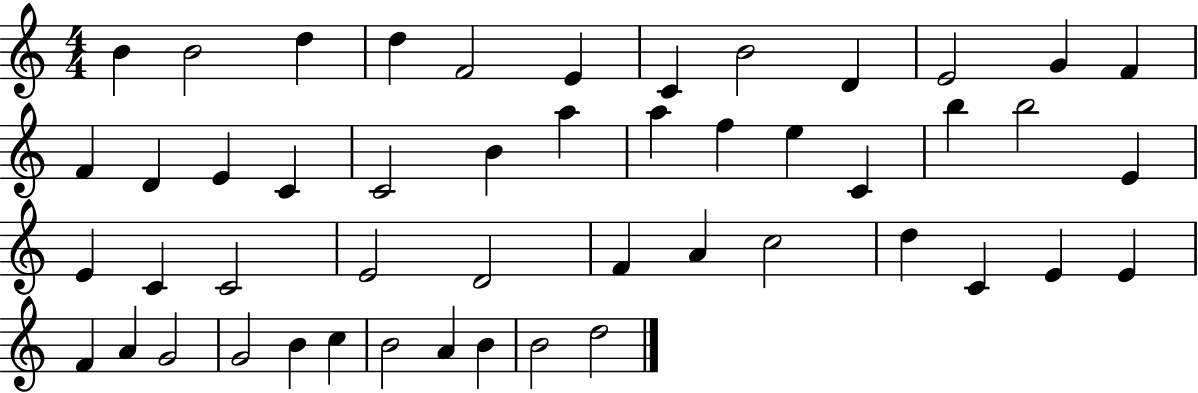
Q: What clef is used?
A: treble